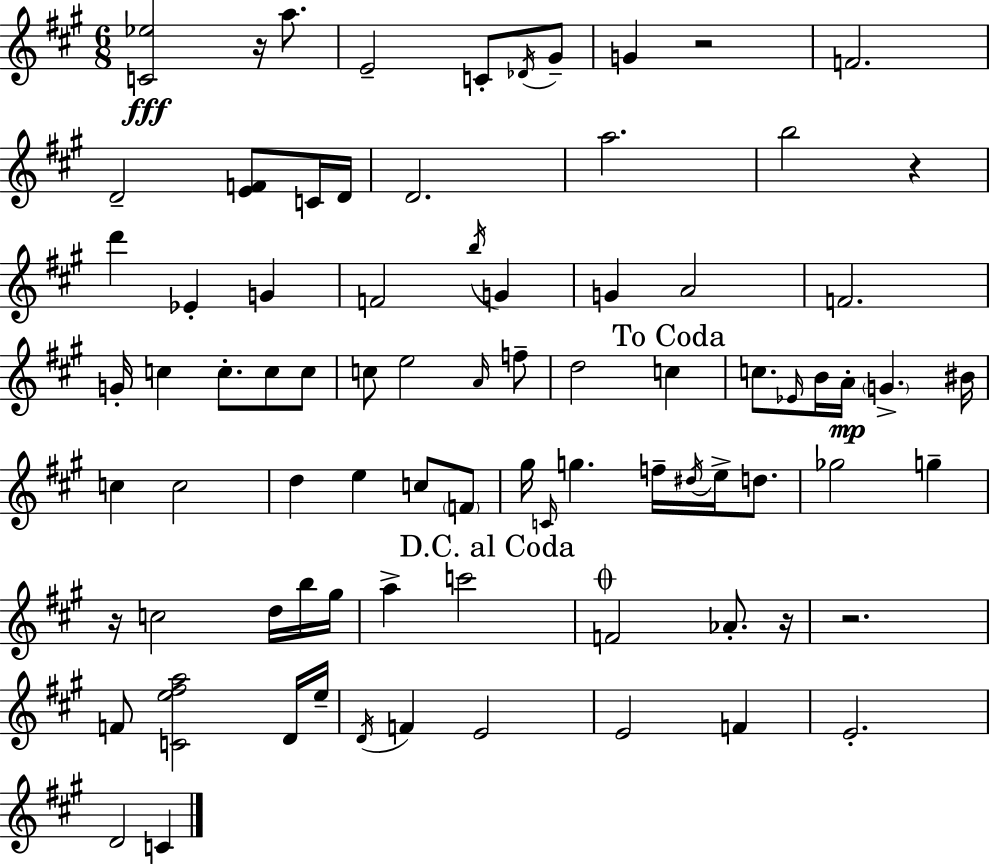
{
  \clef treble
  \numericTimeSignature
  \time 6/8
  \key a \major
  <c' ees''>2\fff r16 a''8. | e'2-- c'8-. \acciaccatura { des'16 } gis'8-- | g'4 r2 | f'2. | \break d'2-- <e' f'>8 c'16 d'16 | d'2. | a''2. | b''2 r4 | \break d'''4 ees'4-. g'4 | f'2 \acciaccatura { b''16 } g'4 | g'4 a'2 | f'2. | \break g'16-. c''4 c''8.-. c''8 c''8 | c''8 e''2 \grace { a'16 } f''8-- | d''2 c''4 | \once \override Score.RehearsalMark.break-visibility = #begin-of-line-invisible \once \override Score.RehearsalMark.self-alignment-X = #RIGHT \mark "To Coda" c''8. \grace { ees'16 } b'16 a'16-.\mp \parenthesize g'4.-> bis'16 | \break c''4 c''2 | d''4 e''4 c''8 \parenthesize f'8 | gis''16 \grace { c'16 } g''4. f''16-- \acciaccatura { dis''16 } e''16-> d''8. | ges''2 g''4-- | \break r16 c''2 d''16 b''16 gis''16 | a''4-> c'''2 | \once \override Score.RehearsalMark.break-visibility = #begin-of-line-invisible \once \override Score.RehearsalMark.self-alignment-X = #RIGHT \mark "D.C. al Coda" <>^\markup { \musicglyph "scripts.coda" } f'2 aes'8.-. r16 | r2. | \break f'8 <c' e'' fis'' a''>2 d'16 e''16-- | \acciaccatura { d'16 } f'4 e'2 | e'2 f'4 | e'2.-. | \break d'2 c'4 | \bar "|."
}